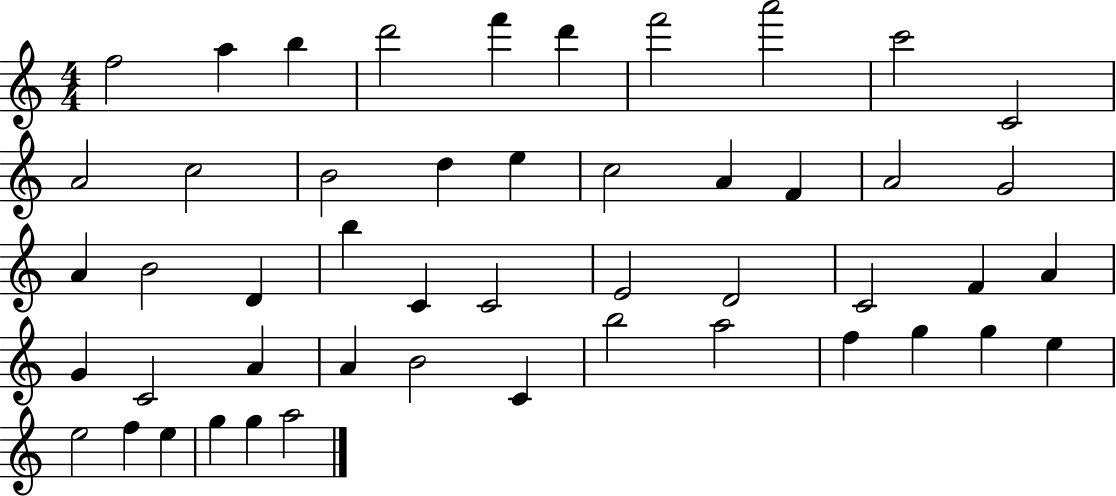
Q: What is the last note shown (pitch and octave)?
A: A5